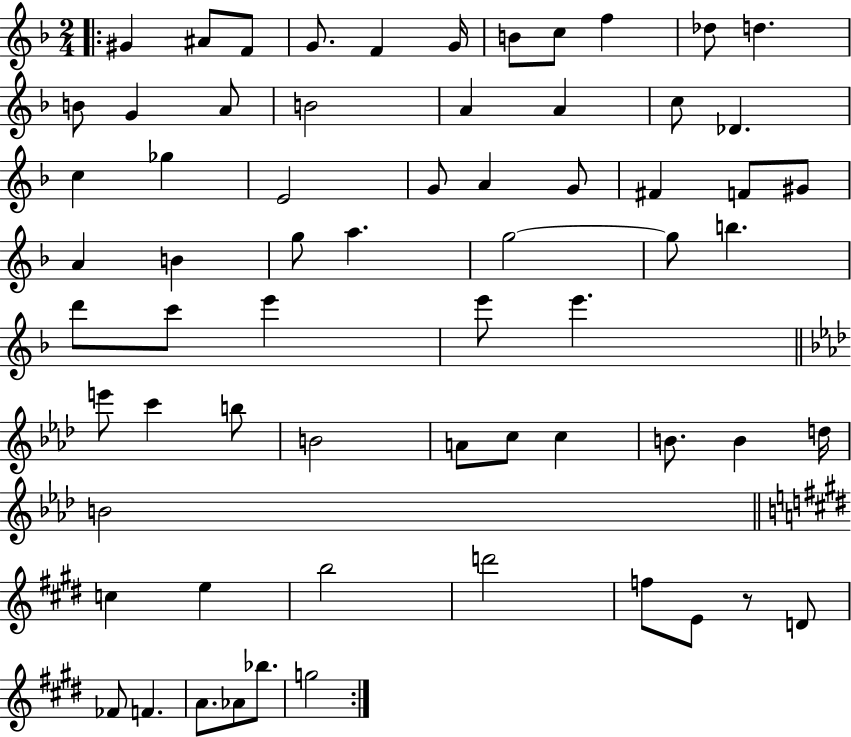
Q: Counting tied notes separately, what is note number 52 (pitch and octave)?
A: C5